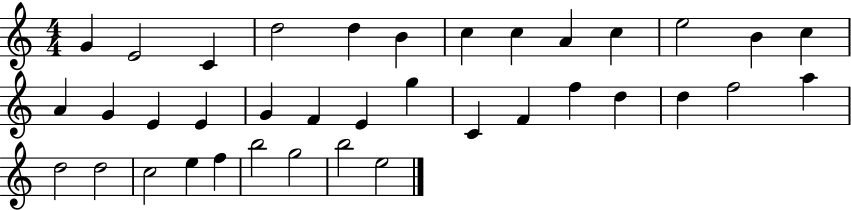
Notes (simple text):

G4/q E4/h C4/q D5/h D5/q B4/q C5/q C5/q A4/q C5/q E5/h B4/q C5/q A4/q G4/q E4/q E4/q G4/q F4/q E4/q G5/q C4/q F4/q F5/q D5/q D5/q F5/h A5/q D5/h D5/h C5/h E5/q F5/q B5/h G5/h B5/h E5/h